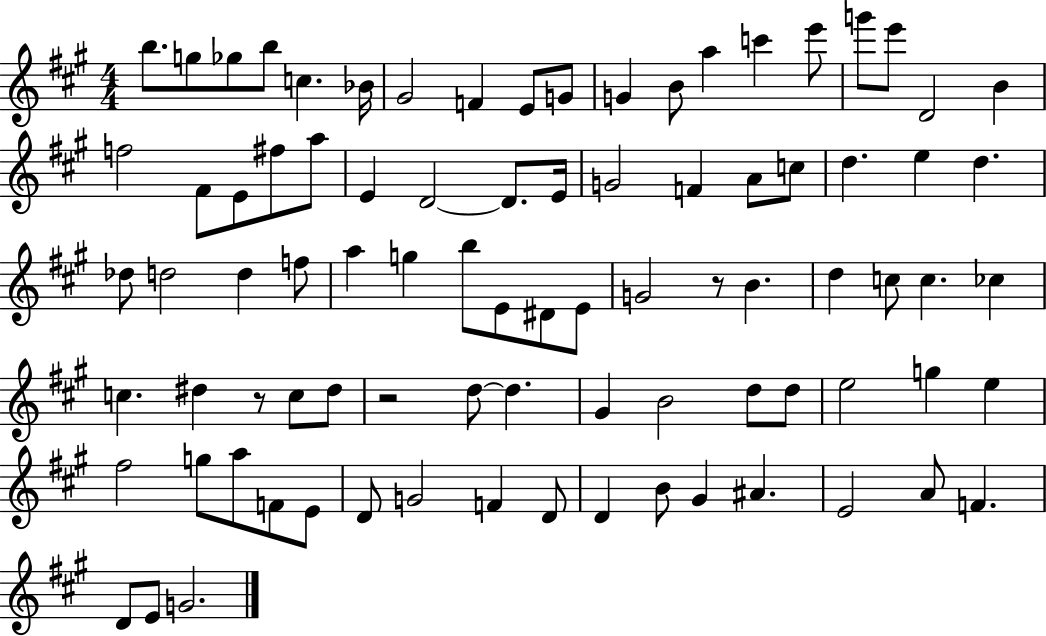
X:1
T:
M:4/4
L:1/8
K:A
b3/2 =g _g b =c3 _B/2 | G4 =F2 E =G | =G2 B a2 =c'2 e' | =g' e' D4 B2 |
=f4 ^F E ^f a | E2 D4- D3/2 E/2 | =G4 =F2 A =c | d3 e2 d3 |
_d =d4 =d2 =f | a2 =g2 b E ^D E | =G4 z B3 | d2 =c =c3 _c2 |
=c3 ^d2 z =c ^d | z4 d- d3 | G2 B4 d d | e4 =g2 e2 |
f4 =g a =F E | D =G4 =F2 D | D2 B G2 ^A3 | E4 A =F3 |
D E =G6 |]